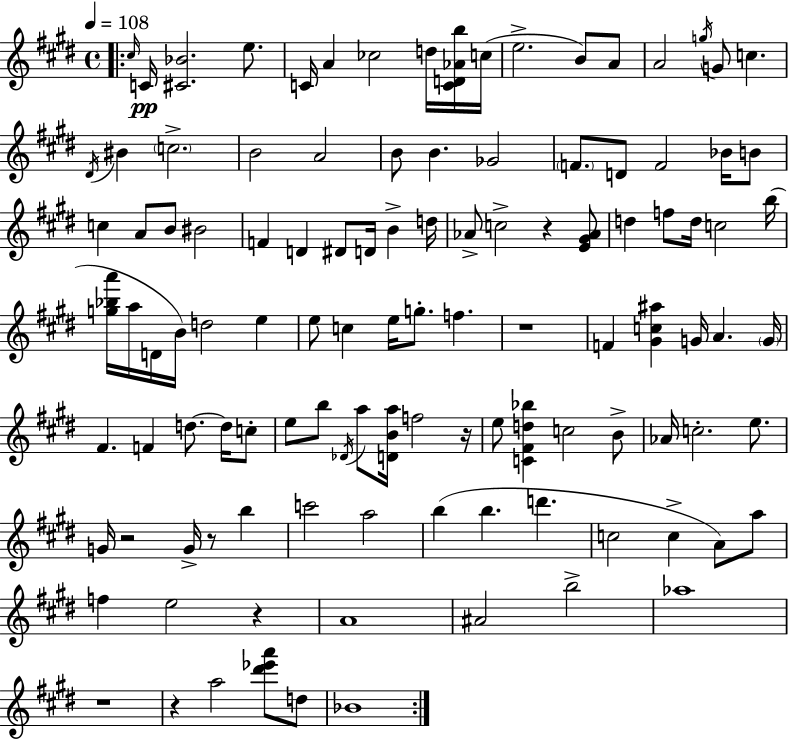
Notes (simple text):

{C#5/s} C4/s [C#4,Bb4]/h. E5/e. C4/s A4/q Cb5/h D5/s [C4,D4,Ab4,B5]/s C5/s E5/h. B4/e A4/e A4/h {G5/s} G4/e C5/q. {D#4/s} B#4/q C5/h. B4/h A4/h B4/e B4/q. Gb4/h F4/e. D4/e F4/h Bb4/s B4/e C5/q A4/e B4/e B#4/h F4/q D4/q D#4/e D4/s B4/q D5/s Ab4/e C5/h R/q [E4,G#4,Ab4]/e D5/q F5/e D5/s C5/h B5/s [G5,Bb5,A6]/s A5/s D4/s B4/s D5/h E5/q E5/e C5/q E5/s G5/e. F5/q. R/w F4/q [G#4,C5,A#5]/q G4/s A4/q. G4/s F#4/q. F4/q D5/e. D5/s C5/e E5/e B5/e {Db4/s} A5/e [D4,B4,A5]/s F5/h R/s E5/e [C4,F#4,D5,Bb5]/q C5/h B4/e Ab4/s C5/h. E5/e. G4/s R/h G4/s R/e B5/q C6/h A5/h B5/q B5/q. D6/q. C5/h C5/q A4/e A5/e F5/q E5/h R/q A4/w A#4/h B5/h Ab5/w R/w R/q A5/h [D#6,Eb6,A6]/e D5/e Bb4/w